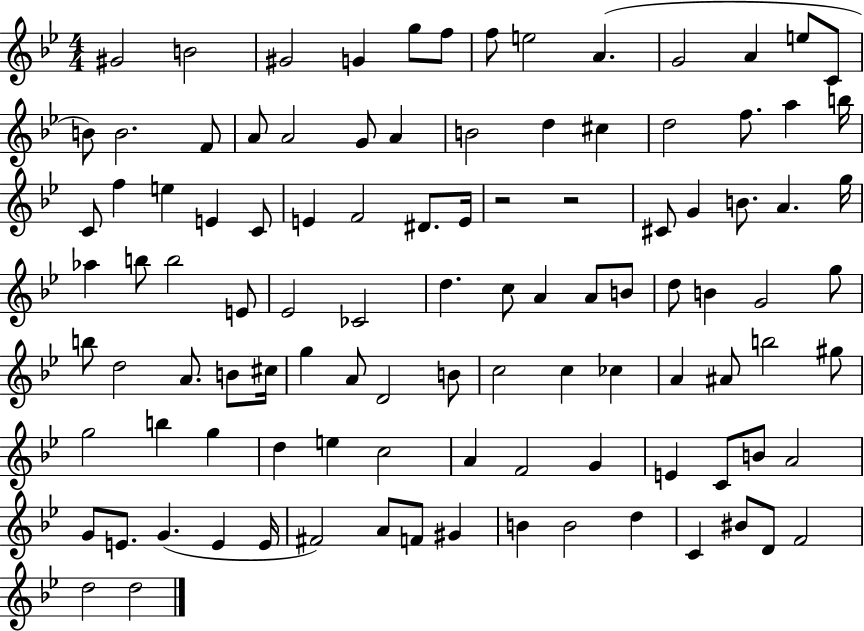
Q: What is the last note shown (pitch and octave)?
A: D5